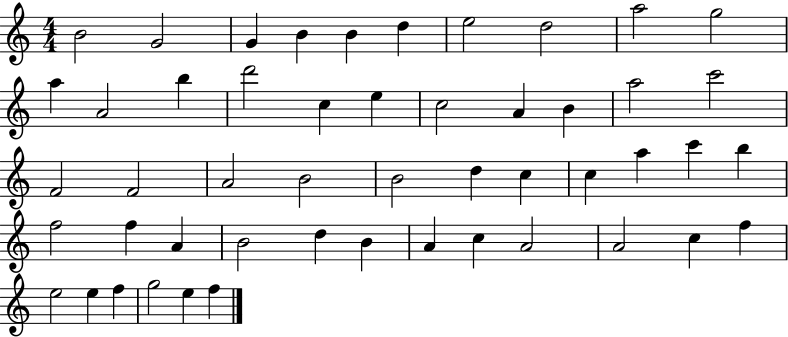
X:1
T:
M:4/4
L:1/8
K:C
B4 G4 | G2 B2 B2 d2 | e4 d4 | a4 g4 |
a2 A4 b2 | d'4 c2 e2 | c4 A2 B2 | a4 c'4 |
F4 F4 | A4 B4 | B4 d2 c2 | c2 a2 c'2 b2 |
f4 f2 A2 | B4 d2 B2 | A2 c2 A4 | A4 c2 f2 |
e4 e2 f2 | g4 e2 f2 |]